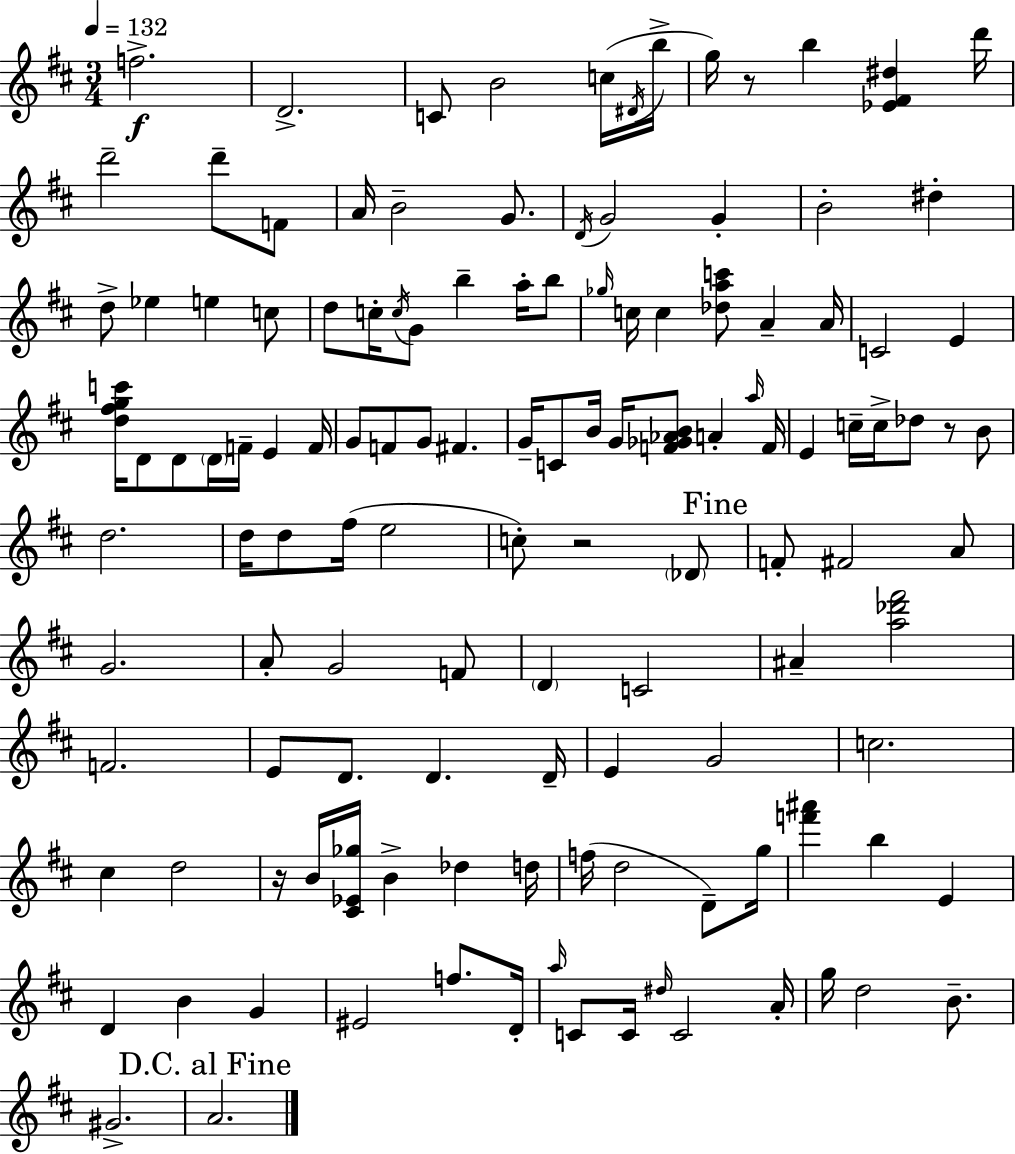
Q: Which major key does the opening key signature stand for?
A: D major